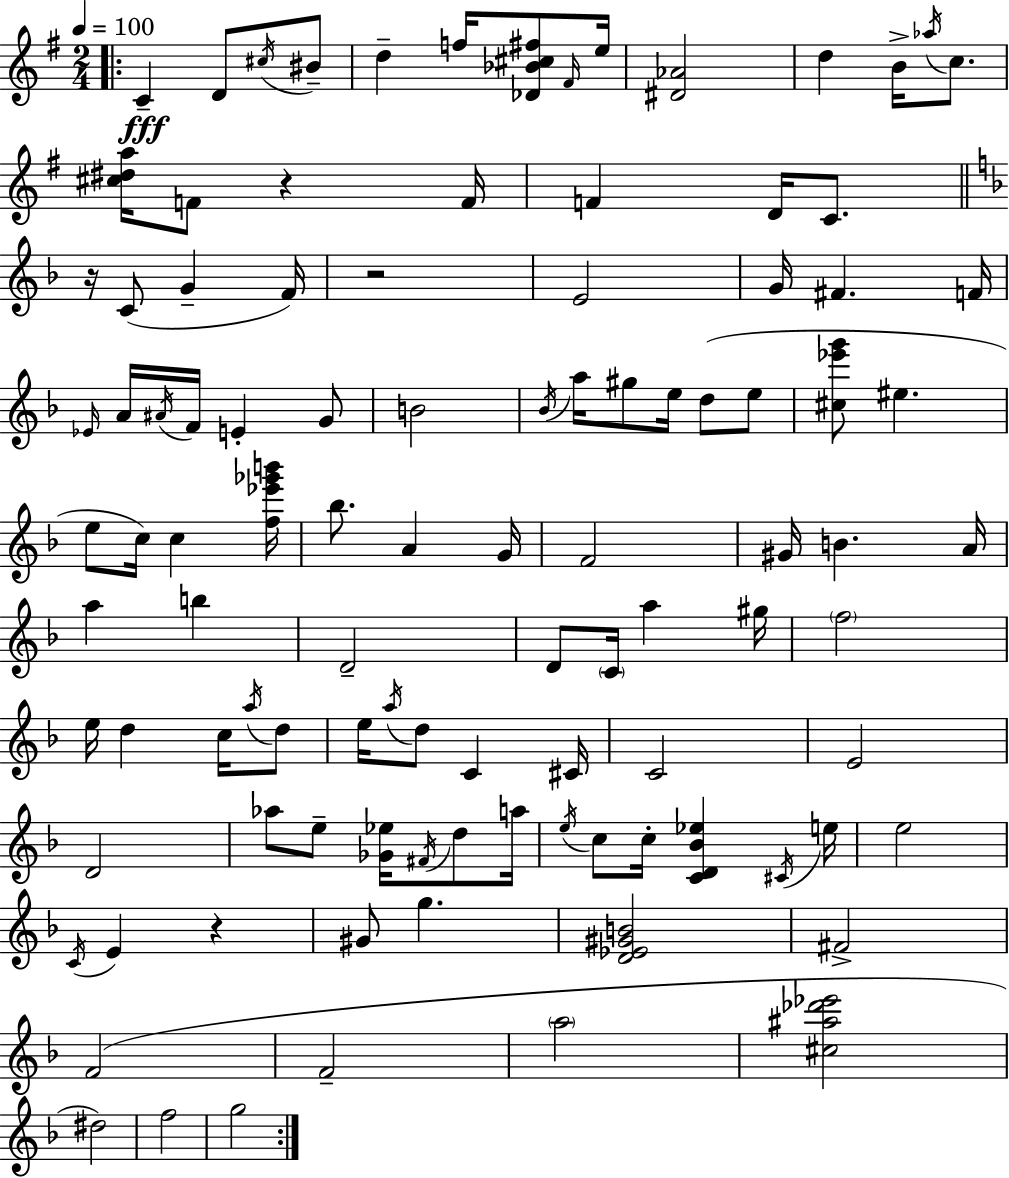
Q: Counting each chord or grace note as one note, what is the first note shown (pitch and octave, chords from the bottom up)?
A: C4